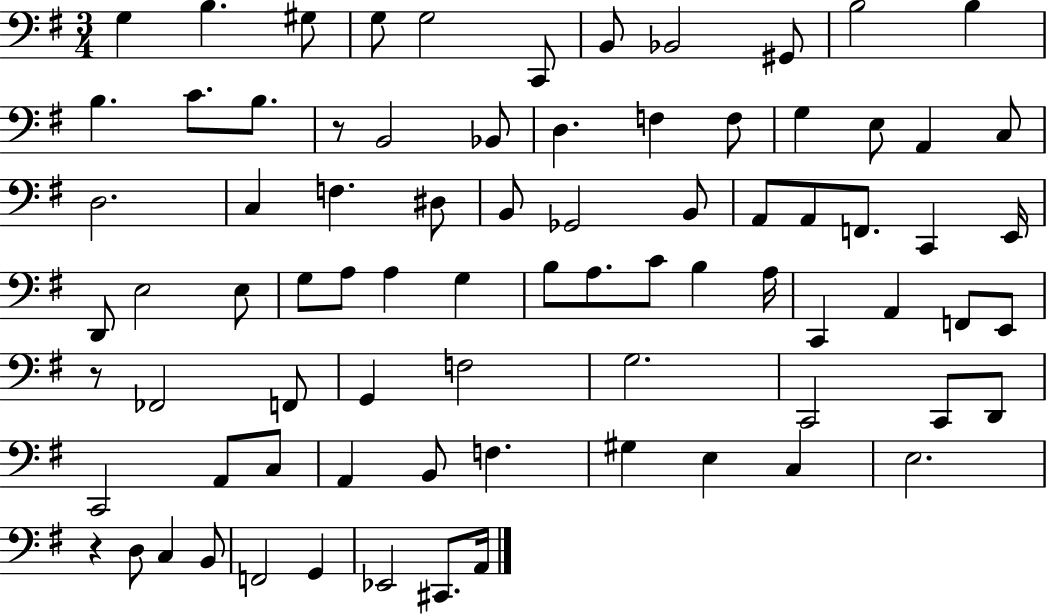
X:1
T:
M:3/4
L:1/8
K:G clef=bass
G,2 B,3 ^G, | G, G,4 C,, | B,, _B,,4 ^G,, | B,4 B,2 |
B,3 C3/2 B,3/2 | z B,,4 _B,, | D,3 =F,2 =F, | G,2 E, A,,2 C, |
D,6 | C,2 =F,3 ^D, | B,, _G,,4 B,, | A,, A,, =F,,3/2 C,,2 E,,/2 |
D,, E,4 E, | G, A, A,2 G,2 | B, A,3/2 C B,2 A,/2 | C,,2 A,,2 =F,, E,, |
z _F,,4 =F,, | G,,2 =F,4 | G,6 | C,,4 C,, D,, |
C,,4 A,, C, | A,,2 B,, =F,3 | ^G,2 E,2 C,2 | E,6 |
z2 D, C,2 B,, | =F,,4 G,,2 | _E,,4 ^C,,3/2 A,,/2 |]